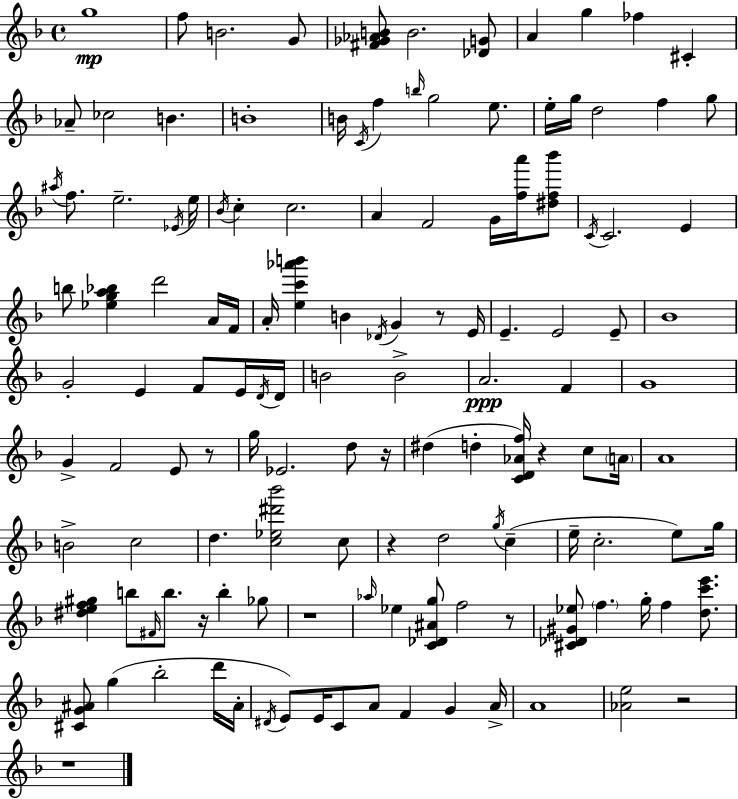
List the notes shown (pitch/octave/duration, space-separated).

G5/w F5/e B4/h. G4/e [F#4,Gb4,Ab4,B4]/e B4/h. [Db4,G4]/e A4/q G5/q Fb5/q C#4/q Ab4/e Cb5/h B4/q. B4/w B4/s {C4/s} F5/q {B5/s} G5/h E5/e. E5/s G5/s D5/h F5/q G5/e {A#5/s} F5/e. E5/h. {Eb4/s} E5/s {Bb4/s} C5/q C5/h. A4/q F4/h G4/s [F5,A6]/s [D#5,F5,Bb6]/e {C4/s} C4/h. E4/q B5/e [Eb5,G5,A5,Bb5]/q D6/h A4/s F4/s A4/s [E5,C6,Ab6,B6]/q B4/q {Db4/s} G4/q R/e E4/s E4/q. E4/h E4/e Bb4/w G4/h E4/q F4/e E4/s {D4/s} D4/s B4/h B4/h A4/h. F4/q G4/w G4/q F4/h E4/e R/e G5/s Eb4/h. D5/e R/s D#5/q D5/q [C4,D4,Ab4,F5]/s R/q C5/e A4/s A4/w B4/h C5/h D5/q. [C5,Eb5,D#6,Bb6]/h C5/e R/q D5/h {G5/s} C5/q E5/s C5/h. E5/e G5/s [D#5,E5,F5,G#5]/q B5/e {F#4/s} B5/e. R/s B5/q Gb5/e R/w {Ab5/s} Eb5/q [C4,Db4,A#4,G5]/e F5/h R/e [C#4,Db4,G#4,Eb5]/e F5/q. G5/s F5/q [D5,C6,E6]/e. [C#4,G4,A#4]/e G5/q Bb5/h D6/s A#4/s {D#4/s} E4/e E4/s C4/e A4/e F4/q G4/q A4/s A4/w [Ab4,E5]/h R/h R/w